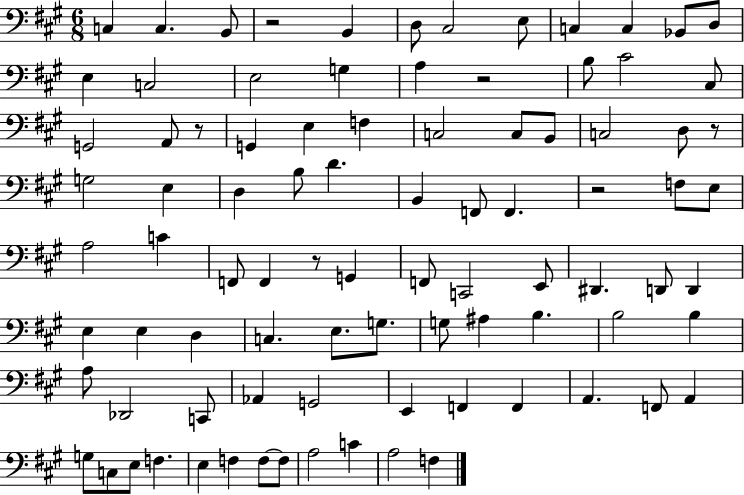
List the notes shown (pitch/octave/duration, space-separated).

C3/q C3/q. B2/e R/h B2/q D3/e C#3/h E3/e C3/q C3/q Bb2/e D3/e E3/q C3/h E3/h G3/q A3/q R/h B3/e C#4/h C#3/e G2/h A2/e R/e G2/q E3/q F3/q C3/h C3/e B2/e C3/h D3/e R/e G3/h E3/q D3/q B3/e D4/q. B2/q F2/e F2/q. R/h F3/e E3/e A3/h C4/q F2/e F2/q R/e G2/q F2/e C2/h E2/e D#2/q. D2/e D2/q E3/q E3/q D3/q C3/q. E3/e. G3/e. G3/e A#3/q B3/q. B3/h B3/q A3/e Db2/h C2/e Ab2/q G2/h E2/q F2/q F2/q A2/q. F2/e A2/q G3/e C3/e E3/e F3/q. E3/q F3/q F3/e F3/e A3/h C4/q A3/h F3/q